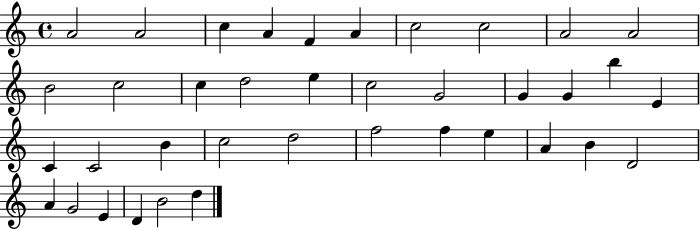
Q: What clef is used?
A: treble